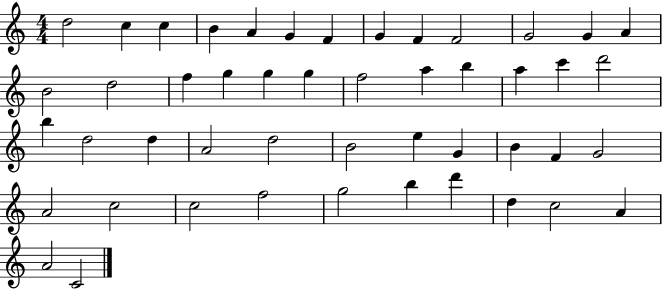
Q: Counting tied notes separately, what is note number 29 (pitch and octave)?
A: A4